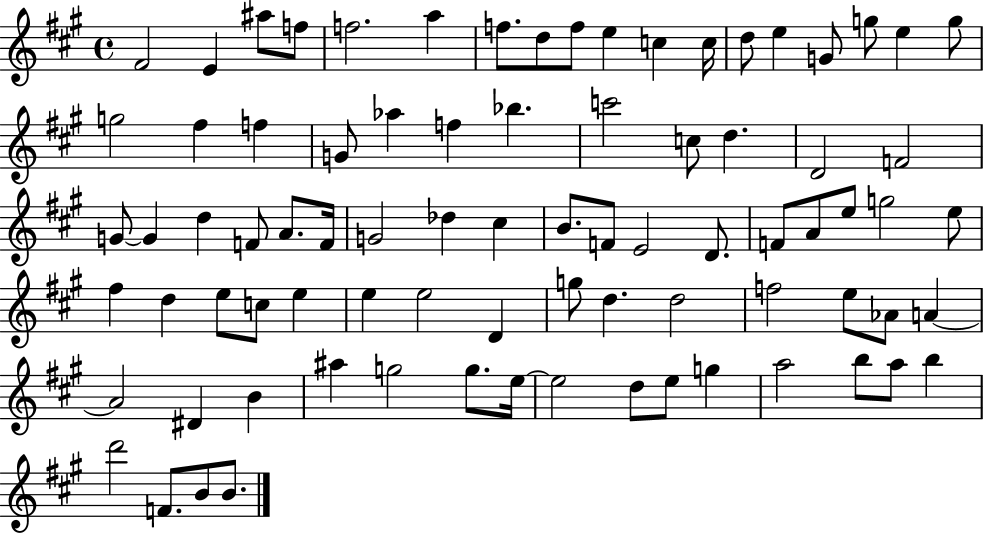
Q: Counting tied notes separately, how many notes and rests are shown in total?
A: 82